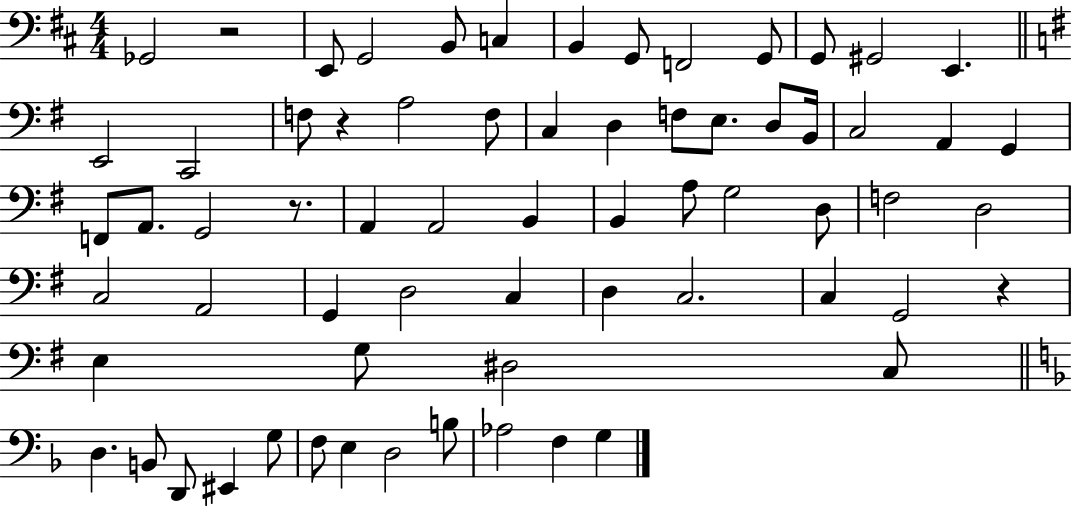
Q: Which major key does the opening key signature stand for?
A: D major